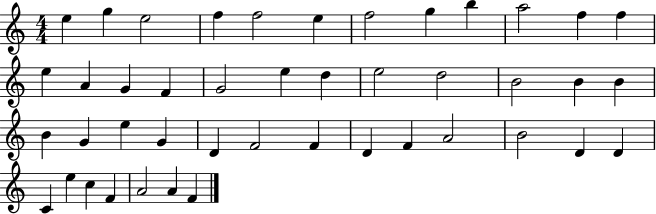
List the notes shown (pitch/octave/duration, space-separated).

E5/q G5/q E5/h F5/q F5/h E5/q F5/h G5/q B5/q A5/h F5/q F5/q E5/q A4/q G4/q F4/q G4/h E5/q D5/q E5/h D5/h B4/h B4/q B4/q B4/q G4/q E5/q G4/q D4/q F4/h F4/q D4/q F4/q A4/h B4/h D4/q D4/q C4/q E5/q C5/q F4/q A4/h A4/q F4/q